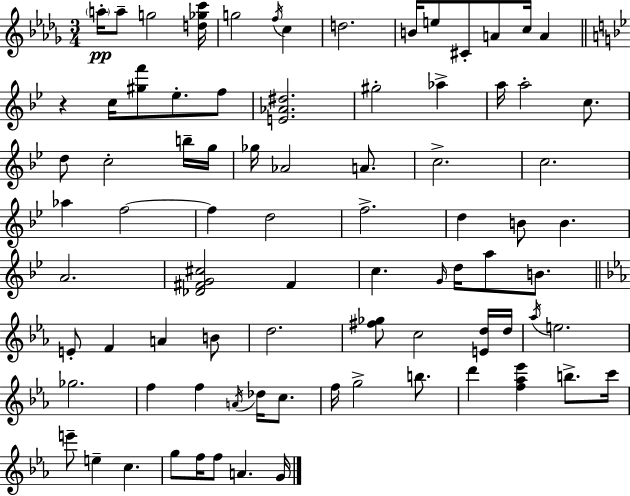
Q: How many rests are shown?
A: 1